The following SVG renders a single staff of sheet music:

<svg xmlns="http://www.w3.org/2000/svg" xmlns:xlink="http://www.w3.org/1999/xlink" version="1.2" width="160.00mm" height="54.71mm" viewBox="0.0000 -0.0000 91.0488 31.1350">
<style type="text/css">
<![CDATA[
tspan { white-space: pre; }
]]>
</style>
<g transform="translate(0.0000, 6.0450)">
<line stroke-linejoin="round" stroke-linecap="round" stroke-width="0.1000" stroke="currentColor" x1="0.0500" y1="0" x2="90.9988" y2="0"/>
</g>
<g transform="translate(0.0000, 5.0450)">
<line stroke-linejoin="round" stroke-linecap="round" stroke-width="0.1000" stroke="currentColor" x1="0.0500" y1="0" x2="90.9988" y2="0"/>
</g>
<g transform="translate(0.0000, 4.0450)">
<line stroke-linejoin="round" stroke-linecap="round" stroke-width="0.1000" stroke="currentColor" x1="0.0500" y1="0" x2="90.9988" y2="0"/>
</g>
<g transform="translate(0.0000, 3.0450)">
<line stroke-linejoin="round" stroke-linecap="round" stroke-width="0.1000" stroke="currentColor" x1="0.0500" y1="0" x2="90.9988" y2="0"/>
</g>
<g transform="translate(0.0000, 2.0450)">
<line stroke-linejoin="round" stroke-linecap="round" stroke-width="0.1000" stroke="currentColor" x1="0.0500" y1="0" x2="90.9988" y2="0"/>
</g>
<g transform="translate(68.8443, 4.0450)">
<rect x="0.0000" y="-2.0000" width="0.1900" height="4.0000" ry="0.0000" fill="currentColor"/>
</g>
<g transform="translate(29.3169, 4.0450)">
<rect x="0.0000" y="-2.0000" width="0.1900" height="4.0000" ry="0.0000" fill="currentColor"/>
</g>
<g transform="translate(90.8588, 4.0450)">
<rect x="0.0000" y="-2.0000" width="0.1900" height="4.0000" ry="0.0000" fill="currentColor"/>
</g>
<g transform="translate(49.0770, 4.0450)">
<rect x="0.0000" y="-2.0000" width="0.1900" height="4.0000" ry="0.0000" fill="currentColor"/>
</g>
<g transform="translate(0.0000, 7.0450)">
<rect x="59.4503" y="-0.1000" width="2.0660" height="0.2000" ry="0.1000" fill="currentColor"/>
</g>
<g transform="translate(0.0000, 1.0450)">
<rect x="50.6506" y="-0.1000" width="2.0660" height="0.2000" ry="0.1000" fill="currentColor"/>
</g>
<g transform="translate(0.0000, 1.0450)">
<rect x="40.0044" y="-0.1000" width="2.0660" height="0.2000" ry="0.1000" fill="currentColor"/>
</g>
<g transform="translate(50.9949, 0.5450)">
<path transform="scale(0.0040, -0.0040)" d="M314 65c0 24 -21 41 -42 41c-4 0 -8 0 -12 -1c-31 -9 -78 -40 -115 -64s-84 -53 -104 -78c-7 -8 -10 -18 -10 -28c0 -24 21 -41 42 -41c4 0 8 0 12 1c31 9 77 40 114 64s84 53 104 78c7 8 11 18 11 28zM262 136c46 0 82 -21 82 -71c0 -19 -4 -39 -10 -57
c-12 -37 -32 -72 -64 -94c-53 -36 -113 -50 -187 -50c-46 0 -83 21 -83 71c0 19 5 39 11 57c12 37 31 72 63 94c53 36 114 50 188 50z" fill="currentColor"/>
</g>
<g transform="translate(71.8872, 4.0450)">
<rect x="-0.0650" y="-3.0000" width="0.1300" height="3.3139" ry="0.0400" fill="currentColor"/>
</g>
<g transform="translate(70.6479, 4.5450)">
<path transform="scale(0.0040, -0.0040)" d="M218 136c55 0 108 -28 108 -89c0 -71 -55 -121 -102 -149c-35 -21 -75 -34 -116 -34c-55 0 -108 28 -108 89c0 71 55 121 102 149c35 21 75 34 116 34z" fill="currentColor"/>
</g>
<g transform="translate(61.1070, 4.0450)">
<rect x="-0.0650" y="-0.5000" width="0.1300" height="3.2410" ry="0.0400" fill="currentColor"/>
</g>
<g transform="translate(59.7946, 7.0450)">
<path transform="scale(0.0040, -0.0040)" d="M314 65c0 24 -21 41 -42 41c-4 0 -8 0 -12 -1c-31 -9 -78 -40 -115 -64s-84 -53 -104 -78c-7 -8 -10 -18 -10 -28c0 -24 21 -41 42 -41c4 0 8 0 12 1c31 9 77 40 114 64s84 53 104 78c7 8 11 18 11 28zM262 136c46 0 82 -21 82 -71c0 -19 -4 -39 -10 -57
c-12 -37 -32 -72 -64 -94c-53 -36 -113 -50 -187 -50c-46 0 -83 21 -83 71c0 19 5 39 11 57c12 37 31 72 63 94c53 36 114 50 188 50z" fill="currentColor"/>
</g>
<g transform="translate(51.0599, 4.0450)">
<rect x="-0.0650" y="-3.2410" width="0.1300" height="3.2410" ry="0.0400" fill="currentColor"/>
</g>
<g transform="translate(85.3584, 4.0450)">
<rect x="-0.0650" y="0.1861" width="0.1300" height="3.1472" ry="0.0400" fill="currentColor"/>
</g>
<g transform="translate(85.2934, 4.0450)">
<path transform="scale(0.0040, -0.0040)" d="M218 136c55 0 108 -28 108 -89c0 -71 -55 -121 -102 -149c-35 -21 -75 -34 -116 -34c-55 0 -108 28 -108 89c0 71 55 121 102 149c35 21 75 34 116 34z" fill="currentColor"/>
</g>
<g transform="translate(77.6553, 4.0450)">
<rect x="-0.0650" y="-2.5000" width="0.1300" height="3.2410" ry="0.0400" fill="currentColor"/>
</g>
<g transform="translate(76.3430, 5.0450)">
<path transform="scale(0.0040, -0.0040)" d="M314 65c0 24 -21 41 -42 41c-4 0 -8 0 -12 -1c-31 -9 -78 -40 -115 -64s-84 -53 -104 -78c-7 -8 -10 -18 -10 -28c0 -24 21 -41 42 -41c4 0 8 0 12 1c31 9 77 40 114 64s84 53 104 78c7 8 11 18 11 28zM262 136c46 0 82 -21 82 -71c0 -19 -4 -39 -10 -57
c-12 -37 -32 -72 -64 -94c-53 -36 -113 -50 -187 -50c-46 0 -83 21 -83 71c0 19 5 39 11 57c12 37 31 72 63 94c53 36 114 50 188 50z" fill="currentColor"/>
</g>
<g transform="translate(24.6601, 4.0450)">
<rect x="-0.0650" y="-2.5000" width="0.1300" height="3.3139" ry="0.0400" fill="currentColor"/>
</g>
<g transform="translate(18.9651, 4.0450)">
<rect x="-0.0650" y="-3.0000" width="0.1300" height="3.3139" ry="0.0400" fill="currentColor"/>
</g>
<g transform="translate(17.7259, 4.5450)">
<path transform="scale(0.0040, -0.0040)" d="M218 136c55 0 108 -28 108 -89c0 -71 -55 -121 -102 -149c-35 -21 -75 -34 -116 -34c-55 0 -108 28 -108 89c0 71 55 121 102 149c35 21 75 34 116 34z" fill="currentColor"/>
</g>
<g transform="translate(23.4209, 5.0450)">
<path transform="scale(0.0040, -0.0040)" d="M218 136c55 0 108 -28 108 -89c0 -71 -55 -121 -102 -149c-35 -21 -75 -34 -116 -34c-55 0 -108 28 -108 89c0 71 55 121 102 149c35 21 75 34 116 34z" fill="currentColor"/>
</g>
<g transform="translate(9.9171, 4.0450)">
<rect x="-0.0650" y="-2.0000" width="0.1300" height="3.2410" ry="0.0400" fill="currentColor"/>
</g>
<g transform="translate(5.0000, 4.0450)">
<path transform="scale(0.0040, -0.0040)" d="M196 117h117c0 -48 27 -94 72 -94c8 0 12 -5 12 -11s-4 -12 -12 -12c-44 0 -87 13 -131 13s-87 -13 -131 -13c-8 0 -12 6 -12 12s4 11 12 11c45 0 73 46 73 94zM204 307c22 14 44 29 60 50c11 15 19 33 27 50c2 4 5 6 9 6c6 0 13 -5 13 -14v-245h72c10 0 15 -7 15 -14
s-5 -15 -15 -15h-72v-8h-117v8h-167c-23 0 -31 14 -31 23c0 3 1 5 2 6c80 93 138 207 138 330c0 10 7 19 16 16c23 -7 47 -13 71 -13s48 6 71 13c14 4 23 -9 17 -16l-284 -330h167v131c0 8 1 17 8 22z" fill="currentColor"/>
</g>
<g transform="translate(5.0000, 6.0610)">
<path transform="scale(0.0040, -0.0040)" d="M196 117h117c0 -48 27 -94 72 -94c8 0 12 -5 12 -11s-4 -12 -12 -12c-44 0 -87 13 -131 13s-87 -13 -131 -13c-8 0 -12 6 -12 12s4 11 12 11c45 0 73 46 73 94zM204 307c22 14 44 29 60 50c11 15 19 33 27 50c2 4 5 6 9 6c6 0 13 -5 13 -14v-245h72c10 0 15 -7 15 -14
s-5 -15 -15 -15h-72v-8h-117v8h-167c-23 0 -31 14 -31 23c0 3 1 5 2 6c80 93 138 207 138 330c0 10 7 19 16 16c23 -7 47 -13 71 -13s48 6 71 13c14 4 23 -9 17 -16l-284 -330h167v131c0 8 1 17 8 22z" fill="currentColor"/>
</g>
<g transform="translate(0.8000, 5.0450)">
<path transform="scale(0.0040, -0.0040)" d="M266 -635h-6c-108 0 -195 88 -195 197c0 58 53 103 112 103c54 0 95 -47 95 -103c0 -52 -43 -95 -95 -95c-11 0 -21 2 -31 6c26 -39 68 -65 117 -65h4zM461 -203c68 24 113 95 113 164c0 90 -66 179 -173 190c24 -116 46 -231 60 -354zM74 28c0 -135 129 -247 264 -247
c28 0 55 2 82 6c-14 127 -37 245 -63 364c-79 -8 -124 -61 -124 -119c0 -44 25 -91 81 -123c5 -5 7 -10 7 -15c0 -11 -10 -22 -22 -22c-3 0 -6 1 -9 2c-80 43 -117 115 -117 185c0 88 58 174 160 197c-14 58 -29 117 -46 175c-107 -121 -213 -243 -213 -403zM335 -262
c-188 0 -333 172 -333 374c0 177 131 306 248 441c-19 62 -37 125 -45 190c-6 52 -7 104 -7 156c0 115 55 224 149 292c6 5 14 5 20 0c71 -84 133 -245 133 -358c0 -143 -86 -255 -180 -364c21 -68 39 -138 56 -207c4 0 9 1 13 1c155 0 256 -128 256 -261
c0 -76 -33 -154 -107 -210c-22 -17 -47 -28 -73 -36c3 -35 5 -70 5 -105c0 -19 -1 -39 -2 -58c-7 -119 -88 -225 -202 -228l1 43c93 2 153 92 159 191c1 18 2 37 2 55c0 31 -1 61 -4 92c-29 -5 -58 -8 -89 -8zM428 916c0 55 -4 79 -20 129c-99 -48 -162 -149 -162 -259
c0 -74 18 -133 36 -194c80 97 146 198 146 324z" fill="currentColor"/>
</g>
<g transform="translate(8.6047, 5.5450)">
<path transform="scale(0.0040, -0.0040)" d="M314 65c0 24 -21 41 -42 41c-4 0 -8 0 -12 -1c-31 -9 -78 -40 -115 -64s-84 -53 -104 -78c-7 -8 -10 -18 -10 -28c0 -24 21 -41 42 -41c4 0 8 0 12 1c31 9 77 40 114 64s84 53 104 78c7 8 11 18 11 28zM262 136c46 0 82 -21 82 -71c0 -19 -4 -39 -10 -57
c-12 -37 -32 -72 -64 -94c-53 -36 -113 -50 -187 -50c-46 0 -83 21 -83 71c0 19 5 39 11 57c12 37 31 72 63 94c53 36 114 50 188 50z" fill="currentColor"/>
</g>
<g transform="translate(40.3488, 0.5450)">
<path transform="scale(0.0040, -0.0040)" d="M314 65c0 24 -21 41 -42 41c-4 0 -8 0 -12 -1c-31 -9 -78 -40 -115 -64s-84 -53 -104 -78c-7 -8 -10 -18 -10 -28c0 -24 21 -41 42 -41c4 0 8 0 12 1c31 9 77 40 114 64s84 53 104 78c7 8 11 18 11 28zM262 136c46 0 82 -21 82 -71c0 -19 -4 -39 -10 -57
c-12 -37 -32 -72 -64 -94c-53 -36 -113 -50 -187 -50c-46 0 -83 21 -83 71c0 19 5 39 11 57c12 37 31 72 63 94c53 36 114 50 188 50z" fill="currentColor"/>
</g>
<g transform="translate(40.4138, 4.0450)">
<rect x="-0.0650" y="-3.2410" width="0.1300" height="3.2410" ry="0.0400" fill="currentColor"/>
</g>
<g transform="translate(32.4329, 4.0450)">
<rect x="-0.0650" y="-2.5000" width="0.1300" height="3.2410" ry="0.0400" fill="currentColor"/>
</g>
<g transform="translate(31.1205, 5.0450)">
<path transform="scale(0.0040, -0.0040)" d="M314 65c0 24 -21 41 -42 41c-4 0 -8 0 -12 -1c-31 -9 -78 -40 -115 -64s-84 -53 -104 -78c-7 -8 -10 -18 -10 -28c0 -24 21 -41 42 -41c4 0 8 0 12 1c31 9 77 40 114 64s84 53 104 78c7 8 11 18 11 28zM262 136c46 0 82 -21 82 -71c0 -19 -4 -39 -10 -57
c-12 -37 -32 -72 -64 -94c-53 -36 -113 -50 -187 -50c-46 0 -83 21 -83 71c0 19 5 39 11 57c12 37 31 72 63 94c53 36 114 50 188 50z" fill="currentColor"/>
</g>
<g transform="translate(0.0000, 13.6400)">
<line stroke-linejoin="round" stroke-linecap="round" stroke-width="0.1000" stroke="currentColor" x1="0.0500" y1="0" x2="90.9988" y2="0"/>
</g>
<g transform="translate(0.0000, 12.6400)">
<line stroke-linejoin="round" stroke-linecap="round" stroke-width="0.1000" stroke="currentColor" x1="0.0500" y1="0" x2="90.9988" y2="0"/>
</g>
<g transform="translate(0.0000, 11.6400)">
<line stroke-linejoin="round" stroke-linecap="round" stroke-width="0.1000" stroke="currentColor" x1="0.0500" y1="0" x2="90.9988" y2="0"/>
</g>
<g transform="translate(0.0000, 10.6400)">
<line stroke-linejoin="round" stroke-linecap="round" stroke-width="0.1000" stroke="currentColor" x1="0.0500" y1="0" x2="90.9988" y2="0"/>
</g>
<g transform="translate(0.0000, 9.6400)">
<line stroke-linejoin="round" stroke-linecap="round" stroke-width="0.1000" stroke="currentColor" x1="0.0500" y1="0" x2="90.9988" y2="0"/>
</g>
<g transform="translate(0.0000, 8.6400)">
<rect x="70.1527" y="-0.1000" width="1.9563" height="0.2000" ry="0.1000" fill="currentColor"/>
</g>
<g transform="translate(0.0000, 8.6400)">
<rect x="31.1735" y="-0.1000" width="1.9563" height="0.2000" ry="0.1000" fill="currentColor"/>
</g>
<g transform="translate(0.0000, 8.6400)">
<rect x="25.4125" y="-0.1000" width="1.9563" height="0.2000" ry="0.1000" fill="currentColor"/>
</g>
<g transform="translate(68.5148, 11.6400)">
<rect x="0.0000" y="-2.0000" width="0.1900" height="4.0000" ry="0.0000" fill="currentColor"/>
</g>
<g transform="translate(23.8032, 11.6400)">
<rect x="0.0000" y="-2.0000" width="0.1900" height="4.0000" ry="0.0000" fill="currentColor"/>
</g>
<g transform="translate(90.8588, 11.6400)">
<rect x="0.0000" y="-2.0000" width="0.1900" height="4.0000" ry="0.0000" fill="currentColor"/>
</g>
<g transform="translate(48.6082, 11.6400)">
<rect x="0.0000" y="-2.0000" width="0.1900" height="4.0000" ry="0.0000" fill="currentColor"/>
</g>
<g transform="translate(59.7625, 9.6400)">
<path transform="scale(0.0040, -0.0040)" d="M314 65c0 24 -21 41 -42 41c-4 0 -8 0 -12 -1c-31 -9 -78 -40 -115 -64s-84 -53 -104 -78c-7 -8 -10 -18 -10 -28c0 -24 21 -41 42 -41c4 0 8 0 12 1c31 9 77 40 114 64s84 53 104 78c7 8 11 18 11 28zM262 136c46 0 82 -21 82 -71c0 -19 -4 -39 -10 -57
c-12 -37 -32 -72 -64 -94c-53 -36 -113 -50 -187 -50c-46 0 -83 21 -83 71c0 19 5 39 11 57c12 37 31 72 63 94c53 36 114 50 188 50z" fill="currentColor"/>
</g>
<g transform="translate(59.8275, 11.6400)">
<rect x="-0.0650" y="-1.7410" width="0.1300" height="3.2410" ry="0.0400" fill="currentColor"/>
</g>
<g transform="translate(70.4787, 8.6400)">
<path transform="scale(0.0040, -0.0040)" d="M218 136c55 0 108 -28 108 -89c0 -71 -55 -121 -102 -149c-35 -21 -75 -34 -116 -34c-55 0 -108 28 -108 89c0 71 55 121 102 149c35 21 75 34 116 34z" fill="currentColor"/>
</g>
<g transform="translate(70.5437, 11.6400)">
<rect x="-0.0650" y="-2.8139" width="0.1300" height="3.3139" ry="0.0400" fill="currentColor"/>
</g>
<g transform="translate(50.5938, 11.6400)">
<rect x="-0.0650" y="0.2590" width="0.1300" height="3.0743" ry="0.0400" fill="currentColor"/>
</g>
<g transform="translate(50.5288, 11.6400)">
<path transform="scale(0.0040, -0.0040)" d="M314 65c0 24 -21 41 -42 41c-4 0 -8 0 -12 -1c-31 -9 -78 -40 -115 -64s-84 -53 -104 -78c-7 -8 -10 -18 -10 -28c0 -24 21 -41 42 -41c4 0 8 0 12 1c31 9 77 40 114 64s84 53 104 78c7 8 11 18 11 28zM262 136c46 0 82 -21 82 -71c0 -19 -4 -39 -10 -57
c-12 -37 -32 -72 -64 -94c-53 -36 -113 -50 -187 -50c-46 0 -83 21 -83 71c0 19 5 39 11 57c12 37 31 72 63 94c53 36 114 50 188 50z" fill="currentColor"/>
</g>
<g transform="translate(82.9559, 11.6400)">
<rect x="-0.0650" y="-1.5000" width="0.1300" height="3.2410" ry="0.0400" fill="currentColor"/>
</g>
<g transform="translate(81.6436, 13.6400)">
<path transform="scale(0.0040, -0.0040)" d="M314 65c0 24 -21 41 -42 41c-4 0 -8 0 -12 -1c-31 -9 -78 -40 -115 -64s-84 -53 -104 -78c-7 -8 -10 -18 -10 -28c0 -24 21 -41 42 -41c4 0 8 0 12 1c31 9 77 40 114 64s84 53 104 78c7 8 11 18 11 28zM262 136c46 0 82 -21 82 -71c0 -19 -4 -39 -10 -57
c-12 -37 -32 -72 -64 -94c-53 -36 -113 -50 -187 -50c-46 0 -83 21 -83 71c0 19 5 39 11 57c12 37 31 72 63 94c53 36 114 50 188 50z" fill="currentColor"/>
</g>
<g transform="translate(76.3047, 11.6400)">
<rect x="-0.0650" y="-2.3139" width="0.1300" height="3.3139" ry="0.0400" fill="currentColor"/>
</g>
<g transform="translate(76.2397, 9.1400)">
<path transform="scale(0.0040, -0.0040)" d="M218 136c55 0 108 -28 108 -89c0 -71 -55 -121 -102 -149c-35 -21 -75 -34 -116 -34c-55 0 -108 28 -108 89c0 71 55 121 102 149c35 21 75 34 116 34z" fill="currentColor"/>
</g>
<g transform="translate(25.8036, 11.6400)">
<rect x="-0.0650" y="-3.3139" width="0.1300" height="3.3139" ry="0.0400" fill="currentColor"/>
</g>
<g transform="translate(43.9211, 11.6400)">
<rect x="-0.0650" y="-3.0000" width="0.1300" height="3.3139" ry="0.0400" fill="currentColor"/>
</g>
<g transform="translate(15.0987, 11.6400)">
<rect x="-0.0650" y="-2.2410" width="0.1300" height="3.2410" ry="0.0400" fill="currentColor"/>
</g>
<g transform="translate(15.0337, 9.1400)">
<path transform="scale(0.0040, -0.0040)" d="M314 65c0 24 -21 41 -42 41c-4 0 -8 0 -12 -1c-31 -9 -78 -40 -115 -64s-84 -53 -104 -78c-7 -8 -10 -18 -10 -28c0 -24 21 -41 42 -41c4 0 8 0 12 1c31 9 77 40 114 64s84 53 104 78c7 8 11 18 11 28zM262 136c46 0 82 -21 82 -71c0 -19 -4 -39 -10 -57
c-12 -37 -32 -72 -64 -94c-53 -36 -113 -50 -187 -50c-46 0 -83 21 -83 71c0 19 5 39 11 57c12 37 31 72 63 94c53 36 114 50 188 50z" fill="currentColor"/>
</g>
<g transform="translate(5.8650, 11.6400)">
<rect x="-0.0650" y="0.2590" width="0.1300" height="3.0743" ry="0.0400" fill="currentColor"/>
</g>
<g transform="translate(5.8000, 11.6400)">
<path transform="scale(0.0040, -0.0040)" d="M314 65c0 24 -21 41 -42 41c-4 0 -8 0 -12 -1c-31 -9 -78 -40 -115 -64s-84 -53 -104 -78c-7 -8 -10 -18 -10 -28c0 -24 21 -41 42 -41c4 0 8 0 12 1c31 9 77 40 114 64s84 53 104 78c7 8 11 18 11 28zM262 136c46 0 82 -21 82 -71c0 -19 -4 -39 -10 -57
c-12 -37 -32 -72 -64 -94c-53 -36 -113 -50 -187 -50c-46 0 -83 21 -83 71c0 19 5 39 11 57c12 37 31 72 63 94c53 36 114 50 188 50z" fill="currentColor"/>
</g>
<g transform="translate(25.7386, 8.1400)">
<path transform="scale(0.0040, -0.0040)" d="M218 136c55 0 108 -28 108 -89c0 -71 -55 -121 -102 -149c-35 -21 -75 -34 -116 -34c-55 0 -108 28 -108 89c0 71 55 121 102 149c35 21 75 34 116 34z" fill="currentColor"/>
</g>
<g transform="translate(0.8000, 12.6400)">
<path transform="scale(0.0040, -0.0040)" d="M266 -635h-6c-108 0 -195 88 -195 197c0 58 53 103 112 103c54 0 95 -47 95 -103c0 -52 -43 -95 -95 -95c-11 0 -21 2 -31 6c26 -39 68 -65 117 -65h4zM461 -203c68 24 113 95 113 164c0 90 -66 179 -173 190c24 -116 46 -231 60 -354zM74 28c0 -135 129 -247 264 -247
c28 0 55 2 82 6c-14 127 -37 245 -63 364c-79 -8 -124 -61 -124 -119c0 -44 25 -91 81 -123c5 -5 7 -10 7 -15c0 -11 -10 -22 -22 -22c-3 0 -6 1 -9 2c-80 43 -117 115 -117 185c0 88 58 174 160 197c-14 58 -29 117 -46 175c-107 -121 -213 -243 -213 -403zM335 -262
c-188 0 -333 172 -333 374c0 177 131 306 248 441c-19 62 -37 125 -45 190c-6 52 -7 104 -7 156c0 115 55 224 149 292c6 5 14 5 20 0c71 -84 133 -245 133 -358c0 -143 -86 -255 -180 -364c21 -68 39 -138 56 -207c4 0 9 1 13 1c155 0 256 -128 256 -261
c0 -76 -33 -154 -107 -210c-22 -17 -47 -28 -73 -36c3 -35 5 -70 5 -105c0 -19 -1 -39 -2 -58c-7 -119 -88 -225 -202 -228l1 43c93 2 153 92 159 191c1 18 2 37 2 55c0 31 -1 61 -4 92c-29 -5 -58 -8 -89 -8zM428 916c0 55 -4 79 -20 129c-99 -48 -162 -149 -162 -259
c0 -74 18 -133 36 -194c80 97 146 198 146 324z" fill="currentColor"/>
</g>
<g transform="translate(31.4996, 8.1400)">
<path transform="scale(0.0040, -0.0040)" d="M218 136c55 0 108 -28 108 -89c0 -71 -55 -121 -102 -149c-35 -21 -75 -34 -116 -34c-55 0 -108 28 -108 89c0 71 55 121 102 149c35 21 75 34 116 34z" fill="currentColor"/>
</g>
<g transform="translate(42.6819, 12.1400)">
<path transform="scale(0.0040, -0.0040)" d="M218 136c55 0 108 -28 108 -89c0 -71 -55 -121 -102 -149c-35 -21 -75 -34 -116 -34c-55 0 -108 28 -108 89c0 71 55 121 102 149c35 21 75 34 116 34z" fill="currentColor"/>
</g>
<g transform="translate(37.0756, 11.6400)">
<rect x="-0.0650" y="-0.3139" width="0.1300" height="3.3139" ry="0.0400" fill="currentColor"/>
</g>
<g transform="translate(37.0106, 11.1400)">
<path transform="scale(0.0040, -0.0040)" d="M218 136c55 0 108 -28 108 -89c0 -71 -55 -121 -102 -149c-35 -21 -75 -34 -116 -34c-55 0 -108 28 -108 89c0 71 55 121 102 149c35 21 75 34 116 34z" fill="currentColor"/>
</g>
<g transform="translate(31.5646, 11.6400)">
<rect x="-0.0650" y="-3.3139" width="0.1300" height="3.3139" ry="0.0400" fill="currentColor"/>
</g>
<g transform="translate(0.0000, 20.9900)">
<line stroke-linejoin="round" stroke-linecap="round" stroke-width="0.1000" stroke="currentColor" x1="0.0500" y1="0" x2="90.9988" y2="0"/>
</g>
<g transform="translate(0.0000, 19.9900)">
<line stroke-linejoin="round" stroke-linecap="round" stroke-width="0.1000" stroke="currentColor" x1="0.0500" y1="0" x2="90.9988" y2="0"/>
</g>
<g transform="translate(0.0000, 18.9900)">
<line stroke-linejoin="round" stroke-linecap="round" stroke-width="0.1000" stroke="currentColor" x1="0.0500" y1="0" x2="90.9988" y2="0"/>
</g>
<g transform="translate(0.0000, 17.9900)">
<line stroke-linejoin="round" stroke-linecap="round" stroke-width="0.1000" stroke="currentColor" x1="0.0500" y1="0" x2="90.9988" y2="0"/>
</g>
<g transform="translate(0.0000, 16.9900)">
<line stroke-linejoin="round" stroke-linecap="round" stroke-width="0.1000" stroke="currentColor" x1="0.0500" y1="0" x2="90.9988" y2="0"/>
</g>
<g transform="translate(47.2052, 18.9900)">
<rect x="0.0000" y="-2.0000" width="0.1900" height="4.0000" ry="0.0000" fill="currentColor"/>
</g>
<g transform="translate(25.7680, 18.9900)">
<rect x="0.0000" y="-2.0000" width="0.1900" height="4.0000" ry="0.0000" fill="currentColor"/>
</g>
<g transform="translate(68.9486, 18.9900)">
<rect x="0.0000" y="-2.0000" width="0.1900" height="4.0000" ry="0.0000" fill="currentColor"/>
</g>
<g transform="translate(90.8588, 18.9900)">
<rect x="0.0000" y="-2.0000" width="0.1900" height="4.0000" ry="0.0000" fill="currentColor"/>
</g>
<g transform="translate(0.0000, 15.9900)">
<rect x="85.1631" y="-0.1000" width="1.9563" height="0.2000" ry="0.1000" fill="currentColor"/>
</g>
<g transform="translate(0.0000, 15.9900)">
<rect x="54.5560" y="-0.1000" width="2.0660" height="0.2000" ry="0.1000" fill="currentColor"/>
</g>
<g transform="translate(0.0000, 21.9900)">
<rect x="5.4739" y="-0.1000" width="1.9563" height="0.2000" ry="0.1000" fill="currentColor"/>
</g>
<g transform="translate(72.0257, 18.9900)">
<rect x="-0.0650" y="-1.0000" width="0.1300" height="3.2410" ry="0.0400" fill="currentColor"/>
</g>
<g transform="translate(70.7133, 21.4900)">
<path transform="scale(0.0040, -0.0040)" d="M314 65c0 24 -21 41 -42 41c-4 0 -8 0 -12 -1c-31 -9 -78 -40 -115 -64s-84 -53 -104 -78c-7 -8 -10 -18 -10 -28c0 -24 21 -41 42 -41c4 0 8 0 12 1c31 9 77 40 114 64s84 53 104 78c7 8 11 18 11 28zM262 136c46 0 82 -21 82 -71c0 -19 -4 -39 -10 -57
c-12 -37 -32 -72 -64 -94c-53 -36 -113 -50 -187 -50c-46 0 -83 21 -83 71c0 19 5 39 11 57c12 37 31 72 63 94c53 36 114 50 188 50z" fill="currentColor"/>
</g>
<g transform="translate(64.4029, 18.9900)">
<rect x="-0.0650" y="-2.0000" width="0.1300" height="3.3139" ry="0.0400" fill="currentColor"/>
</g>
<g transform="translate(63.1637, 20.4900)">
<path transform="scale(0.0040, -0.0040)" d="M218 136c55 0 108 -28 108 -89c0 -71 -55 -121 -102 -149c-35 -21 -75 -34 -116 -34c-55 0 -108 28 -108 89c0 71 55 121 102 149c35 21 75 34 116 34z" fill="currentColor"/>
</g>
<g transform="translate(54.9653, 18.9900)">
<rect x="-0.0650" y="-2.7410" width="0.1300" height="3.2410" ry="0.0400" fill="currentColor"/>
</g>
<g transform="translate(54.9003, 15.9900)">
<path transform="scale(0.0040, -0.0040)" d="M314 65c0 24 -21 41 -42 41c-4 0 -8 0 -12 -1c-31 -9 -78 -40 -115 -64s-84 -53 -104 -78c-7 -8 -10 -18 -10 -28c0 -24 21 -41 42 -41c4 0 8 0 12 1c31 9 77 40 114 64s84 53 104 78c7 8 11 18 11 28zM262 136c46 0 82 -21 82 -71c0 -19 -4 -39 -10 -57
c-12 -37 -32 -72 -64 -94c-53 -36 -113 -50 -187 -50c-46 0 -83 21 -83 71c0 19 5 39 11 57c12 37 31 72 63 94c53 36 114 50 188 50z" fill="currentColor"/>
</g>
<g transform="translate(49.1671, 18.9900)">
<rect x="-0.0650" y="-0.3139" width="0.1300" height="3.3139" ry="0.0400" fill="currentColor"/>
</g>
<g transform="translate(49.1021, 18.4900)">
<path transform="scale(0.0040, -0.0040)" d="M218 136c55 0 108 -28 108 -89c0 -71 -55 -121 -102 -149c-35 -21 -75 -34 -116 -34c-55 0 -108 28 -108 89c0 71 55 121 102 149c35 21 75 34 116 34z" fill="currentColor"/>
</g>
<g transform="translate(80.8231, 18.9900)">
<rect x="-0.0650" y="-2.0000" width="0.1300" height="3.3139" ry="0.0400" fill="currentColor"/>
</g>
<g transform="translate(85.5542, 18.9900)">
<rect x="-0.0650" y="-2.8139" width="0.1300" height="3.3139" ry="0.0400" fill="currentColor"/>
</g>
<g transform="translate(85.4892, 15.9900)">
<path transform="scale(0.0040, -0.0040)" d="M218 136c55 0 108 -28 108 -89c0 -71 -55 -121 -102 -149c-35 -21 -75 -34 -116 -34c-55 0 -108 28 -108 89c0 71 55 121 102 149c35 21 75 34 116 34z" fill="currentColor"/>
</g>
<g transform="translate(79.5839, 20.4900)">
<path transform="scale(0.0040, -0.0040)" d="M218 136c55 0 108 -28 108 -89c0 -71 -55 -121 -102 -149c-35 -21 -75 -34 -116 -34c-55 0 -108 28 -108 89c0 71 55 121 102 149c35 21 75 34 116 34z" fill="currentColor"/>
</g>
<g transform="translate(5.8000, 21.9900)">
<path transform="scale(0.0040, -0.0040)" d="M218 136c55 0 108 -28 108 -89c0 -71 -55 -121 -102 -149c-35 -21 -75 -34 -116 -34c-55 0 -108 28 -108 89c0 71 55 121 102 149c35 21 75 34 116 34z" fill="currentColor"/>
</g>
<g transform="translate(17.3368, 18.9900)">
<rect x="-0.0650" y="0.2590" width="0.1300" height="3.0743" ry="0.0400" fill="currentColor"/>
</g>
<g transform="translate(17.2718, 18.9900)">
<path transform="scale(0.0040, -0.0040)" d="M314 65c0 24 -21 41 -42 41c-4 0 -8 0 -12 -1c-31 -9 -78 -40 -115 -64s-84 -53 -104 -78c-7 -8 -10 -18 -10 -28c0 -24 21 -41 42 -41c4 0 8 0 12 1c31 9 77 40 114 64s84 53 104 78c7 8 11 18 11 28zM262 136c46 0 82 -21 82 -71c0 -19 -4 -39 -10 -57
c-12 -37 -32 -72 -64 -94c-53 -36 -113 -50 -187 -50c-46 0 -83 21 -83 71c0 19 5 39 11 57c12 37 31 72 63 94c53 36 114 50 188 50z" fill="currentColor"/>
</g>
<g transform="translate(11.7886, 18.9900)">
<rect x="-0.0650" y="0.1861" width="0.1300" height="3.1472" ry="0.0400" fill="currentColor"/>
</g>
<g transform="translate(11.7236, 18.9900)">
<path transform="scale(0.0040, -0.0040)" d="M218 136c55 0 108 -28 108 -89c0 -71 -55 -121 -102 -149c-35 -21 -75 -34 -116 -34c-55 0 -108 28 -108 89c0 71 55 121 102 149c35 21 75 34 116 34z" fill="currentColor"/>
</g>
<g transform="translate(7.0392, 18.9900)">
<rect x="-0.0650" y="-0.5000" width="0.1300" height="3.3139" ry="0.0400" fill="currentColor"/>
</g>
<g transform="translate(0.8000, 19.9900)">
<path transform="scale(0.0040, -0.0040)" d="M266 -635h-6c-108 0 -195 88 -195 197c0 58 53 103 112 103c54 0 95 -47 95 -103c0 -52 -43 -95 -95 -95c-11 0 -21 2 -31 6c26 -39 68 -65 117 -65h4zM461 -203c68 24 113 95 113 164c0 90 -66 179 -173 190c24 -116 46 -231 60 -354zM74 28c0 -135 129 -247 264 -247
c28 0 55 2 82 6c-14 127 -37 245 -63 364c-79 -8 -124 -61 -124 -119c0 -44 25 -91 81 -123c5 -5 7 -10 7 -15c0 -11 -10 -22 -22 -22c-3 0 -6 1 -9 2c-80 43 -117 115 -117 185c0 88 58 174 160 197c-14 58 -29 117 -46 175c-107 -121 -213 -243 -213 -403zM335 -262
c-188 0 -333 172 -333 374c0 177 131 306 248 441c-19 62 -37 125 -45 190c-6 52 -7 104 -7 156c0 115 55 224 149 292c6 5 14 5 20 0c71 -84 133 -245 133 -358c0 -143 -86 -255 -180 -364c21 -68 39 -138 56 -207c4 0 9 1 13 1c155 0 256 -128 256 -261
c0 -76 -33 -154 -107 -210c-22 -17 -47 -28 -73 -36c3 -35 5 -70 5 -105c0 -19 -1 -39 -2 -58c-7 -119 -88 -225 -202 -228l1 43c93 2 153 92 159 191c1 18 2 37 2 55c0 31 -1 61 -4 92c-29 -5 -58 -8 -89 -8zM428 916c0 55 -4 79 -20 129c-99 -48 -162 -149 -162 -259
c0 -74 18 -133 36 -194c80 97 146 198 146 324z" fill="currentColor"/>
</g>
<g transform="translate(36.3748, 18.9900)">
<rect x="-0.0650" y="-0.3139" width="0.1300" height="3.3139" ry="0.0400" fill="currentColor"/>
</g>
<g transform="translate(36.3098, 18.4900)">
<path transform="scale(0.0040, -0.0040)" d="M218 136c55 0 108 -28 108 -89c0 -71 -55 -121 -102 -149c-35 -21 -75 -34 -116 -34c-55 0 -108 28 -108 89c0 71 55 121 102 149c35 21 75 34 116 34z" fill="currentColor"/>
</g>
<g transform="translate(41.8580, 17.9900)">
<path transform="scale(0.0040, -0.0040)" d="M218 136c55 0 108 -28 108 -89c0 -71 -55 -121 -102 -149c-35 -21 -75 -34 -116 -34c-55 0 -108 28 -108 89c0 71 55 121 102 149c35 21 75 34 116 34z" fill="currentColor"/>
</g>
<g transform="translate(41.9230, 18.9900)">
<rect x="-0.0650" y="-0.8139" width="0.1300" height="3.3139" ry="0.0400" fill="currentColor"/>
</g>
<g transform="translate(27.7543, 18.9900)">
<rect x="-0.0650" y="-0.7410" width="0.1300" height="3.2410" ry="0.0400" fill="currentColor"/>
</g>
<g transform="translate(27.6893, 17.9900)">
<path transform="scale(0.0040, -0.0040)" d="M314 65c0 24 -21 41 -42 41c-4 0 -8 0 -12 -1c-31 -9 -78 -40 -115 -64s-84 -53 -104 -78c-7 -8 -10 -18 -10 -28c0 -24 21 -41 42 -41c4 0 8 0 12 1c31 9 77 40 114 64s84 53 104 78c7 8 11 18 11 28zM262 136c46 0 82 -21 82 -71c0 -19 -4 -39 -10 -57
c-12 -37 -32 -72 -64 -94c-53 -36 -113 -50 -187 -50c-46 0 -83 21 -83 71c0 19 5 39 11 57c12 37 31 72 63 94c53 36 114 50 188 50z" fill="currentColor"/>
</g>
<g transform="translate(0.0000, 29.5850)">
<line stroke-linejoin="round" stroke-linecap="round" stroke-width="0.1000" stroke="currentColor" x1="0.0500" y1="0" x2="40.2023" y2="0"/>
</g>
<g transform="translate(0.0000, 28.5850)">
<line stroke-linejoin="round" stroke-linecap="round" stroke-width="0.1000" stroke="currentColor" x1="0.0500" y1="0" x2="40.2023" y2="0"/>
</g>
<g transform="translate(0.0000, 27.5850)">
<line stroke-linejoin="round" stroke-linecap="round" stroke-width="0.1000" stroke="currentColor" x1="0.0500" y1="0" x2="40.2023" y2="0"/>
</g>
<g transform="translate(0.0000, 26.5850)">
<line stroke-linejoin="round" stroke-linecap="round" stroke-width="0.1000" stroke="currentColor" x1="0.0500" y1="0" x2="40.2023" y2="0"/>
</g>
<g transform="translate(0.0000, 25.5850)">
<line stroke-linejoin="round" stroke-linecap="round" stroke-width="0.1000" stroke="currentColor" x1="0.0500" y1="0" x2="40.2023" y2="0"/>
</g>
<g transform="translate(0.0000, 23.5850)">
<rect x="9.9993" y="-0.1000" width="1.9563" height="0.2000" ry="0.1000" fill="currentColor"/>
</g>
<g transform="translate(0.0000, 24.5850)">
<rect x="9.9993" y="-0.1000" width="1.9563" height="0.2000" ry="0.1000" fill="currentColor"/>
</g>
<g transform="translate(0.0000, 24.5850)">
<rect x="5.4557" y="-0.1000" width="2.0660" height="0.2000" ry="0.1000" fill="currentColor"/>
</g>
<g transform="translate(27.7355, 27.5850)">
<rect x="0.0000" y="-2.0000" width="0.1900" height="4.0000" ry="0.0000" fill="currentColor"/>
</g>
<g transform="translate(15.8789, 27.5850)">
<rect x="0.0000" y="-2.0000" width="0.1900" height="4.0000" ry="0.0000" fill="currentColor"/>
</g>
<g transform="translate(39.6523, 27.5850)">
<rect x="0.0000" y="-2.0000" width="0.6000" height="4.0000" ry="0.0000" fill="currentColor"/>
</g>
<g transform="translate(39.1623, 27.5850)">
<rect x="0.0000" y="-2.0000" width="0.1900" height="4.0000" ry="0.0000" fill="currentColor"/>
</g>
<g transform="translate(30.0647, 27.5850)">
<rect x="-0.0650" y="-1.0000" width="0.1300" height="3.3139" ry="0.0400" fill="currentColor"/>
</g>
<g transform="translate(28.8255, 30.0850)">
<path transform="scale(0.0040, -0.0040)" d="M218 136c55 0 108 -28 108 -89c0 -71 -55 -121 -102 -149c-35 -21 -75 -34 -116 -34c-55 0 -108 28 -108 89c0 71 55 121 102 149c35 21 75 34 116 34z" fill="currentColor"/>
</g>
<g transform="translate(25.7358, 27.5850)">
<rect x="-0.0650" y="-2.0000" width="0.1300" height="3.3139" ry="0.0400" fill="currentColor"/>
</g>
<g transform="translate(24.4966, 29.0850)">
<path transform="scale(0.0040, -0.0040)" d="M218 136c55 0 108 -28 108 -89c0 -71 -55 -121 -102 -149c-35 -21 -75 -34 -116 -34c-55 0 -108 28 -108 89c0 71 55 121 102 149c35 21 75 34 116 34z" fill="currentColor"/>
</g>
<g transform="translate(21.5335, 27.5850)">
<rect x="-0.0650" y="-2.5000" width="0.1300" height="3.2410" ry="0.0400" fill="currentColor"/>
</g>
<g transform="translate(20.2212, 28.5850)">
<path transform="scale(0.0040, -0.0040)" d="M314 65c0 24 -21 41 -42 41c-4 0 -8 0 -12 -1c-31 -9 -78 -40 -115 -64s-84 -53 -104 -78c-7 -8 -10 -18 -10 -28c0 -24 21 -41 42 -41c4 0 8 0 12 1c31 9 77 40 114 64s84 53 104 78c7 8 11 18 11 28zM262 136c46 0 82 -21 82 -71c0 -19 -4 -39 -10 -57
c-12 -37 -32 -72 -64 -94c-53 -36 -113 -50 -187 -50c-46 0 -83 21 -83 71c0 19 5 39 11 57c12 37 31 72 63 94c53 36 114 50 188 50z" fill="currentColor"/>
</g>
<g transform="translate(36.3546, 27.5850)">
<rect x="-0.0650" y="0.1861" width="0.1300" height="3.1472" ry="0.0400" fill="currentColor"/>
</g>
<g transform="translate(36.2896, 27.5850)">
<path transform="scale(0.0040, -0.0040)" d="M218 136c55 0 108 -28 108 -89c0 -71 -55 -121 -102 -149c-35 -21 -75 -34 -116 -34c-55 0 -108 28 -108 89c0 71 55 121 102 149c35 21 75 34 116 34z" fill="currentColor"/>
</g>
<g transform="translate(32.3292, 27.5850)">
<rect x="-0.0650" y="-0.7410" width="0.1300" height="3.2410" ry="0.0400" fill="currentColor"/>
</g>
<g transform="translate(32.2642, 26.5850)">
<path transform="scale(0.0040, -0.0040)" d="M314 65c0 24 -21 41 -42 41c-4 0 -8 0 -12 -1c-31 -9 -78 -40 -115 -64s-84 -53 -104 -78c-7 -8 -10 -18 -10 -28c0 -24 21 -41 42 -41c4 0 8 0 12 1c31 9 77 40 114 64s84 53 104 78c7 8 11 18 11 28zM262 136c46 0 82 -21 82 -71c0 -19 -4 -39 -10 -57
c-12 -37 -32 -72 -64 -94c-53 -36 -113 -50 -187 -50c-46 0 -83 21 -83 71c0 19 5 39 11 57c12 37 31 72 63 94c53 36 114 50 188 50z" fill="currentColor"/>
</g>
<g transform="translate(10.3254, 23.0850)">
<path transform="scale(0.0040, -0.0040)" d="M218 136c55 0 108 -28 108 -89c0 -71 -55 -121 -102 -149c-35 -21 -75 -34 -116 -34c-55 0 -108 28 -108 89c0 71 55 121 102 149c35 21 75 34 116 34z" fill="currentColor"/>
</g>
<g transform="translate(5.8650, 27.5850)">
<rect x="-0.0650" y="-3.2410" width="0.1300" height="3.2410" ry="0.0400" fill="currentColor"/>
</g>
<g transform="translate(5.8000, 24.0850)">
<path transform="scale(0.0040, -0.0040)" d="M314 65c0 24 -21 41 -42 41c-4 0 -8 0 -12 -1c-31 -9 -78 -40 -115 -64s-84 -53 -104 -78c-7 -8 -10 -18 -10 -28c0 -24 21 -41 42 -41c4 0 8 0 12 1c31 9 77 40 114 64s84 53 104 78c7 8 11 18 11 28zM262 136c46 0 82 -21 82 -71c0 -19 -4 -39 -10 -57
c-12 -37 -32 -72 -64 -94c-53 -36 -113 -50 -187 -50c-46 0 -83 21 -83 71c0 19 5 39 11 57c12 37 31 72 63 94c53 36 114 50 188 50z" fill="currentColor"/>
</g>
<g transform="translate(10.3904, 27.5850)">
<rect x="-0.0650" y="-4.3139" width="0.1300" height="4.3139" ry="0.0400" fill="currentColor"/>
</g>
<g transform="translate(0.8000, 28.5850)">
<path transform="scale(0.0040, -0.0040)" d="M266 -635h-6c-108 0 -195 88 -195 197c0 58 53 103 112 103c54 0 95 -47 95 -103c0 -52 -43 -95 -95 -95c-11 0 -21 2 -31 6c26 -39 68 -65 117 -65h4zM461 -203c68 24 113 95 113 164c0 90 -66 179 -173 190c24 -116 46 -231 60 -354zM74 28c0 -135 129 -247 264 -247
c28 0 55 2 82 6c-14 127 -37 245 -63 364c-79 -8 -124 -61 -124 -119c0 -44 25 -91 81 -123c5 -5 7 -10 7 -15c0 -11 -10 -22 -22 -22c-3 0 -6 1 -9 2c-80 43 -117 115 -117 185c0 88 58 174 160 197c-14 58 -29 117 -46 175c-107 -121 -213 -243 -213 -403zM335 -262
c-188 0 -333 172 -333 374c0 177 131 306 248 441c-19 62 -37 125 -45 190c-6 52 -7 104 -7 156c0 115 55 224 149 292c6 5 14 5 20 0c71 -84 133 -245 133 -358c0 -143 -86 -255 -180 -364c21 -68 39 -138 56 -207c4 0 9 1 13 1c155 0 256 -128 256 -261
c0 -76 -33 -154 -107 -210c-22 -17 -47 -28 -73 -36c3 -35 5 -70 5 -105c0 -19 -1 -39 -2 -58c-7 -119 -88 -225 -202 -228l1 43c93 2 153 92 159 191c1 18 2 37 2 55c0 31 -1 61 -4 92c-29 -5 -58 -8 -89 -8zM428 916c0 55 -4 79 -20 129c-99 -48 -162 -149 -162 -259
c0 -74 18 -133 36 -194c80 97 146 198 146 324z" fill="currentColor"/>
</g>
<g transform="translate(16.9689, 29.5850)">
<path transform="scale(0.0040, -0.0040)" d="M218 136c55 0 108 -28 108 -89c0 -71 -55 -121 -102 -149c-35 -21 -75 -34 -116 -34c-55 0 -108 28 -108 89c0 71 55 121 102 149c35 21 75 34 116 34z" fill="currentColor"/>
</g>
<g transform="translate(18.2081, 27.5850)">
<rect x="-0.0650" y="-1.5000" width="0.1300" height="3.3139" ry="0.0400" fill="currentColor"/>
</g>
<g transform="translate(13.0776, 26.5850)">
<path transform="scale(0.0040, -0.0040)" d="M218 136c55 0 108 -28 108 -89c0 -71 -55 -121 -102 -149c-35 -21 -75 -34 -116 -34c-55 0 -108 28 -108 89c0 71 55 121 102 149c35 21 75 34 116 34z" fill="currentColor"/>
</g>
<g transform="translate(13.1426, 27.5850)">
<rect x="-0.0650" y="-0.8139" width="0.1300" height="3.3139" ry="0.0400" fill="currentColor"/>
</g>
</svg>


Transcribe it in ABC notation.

X:1
T:
M:4/4
L:1/8
K:C
F4 A2 G2 | G4 b4 | b4 C4 | A2 G4 B2 |
B4 g4 | b2 b2 c2 A2 | B4 f4 | a2 g2 E4 |
C2 B2 B4 | d4 c2 d2 | c2 a4 F2 | D4 F2 a2 |
b4 d'2 d2 | E2 G4 F2 | D2 d4 B2 |]